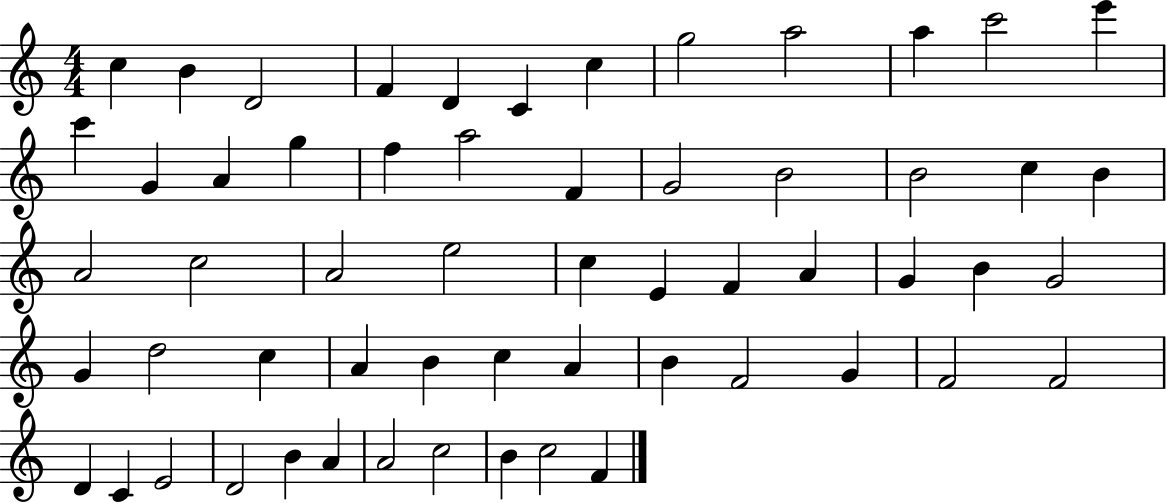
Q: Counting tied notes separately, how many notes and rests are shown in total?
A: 58